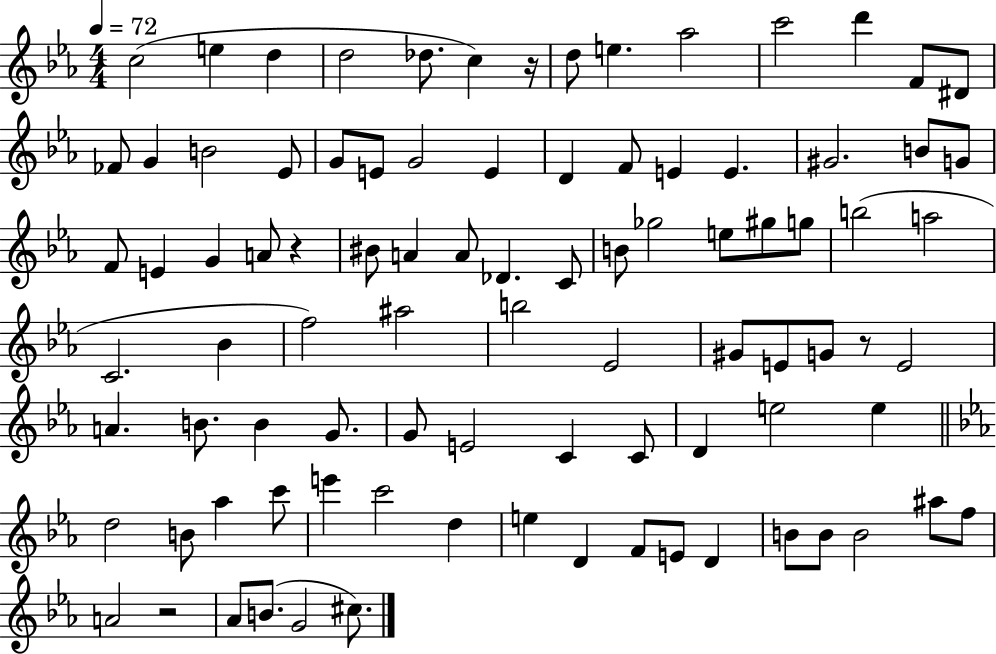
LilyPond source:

{
  \clef treble
  \numericTimeSignature
  \time 4/4
  \key ees \major
  \tempo 4 = 72
  c''2( e''4 d''4 | d''2 des''8. c''4) r16 | d''8 e''4. aes''2 | c'''2 d'''4 f'8 dis'8 | \break fes'8 g'4 b'2 ees'8 | g'8 e'8 g'2 e'4 | d'4 f'8 e'4 e'4. | gis'2. b'8 g'8 | \break f'8 e'4 g'4 a'8 r4 | bis'8 a'4 a'8 des'4. c'8 | b'8 ges''2 e''8 gis''8 g''8 | b''2( a''2 | \break c'2. bes'4 | f''2) ais''2 | b''2 ees'2 | gis'8 e'8 g'8 r8 e'2 | \break a'4. b'8. b'4 g'8. | g'8 e'2 c'4 c'8 | d'4 e''2 e''4 | \bar "||" \break \key ees \major d''2 b'8 aes''4 c'''8 | e'''4 c'''2 d''4 | e''4 d'4 f'8 e'8 d'4 | b'8 b'8 b'2 ais''8 f''8 | \break a'2 r2 | aes'8 b'8.( g'2 cis''8.) | \bar "|."
}